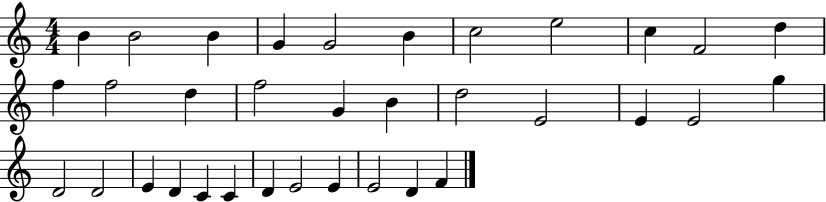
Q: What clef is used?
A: treble